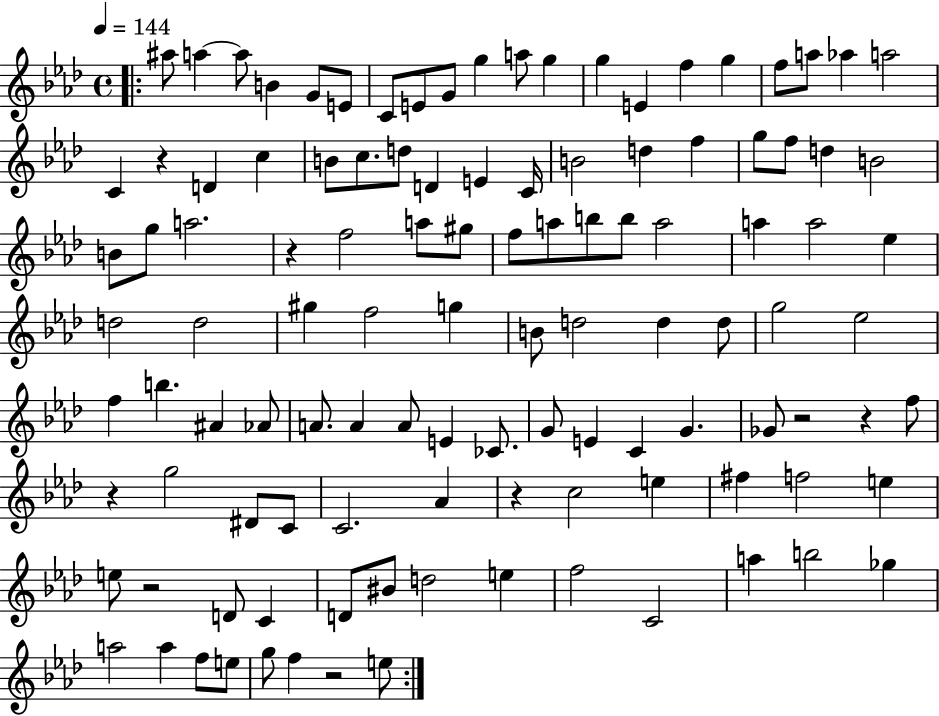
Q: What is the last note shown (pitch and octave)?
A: E5